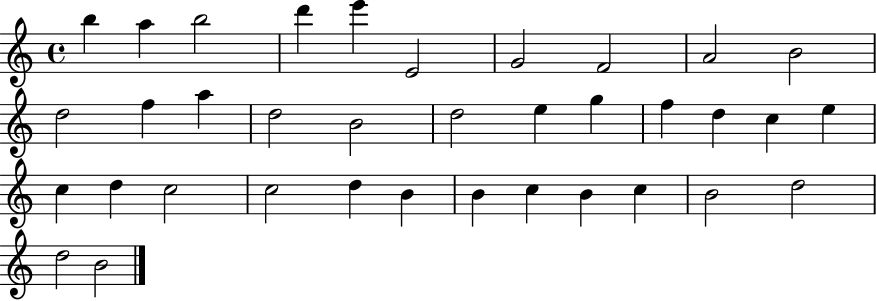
{
  \clef treble
  \time 4/4
  \defaultTimeSignature
  \key c \major
  b''4 a''4 b''2 | d'''4 e'''4 e'2 | g'2 f'2 | a'2 b'2 | \break d''2 f''4 a''4 | d''2 b'2 | d''2 e''4 g''4 | f''4 d''4 c''4 e''4 | \break c''4 d''4 c''2 | c''2 d''4 b'4 | b'4 c''4 b'4 c''4 | b'2 d''2 | \break d''2 b'2 | \bar "|."
}